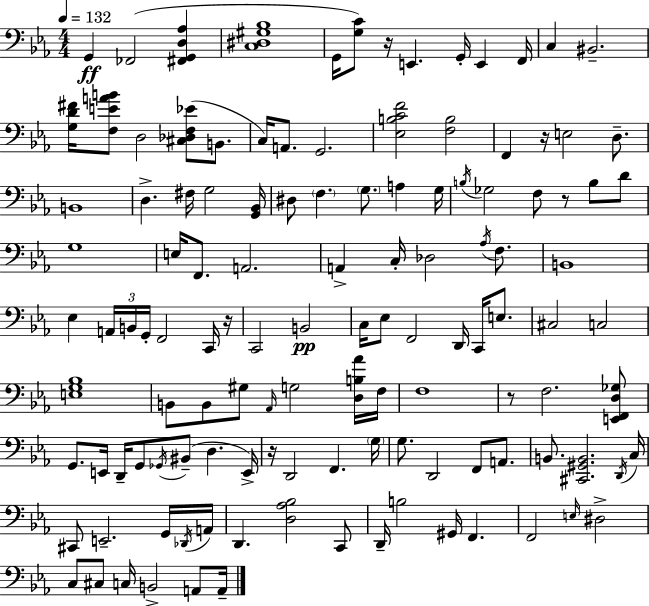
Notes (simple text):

G2/q Fb2/h [F#2,G2,D3,Ab3]/q [C3,D#3,G#3,Bb3]/w G2/s [G3,C4]/e R/s E2/q. G2/s E2/q F2/s C3/q B#2/h. [G3,D4,F#4]/s [F3,E4,A4,B4]/e D3/h [C#3,Db3,F3,Eb4]/e B2/e. C3/s A2/e. G2/h. [Eb3,B3,C4,F4]/h [F3,B3]/h F2/q R/s E3/h D3/e. B2/w D3/q. F#3/s G3/h [G2,Bb2]/s D#3/e F3/q. G3/e. A3/q G3/s {B3/s} Gb3/h F3/e R/e B3/e D4/e G3/w E3/s F2/e. A2/h. A2/q C3/s Db3/h {Ab3/s} F3/e. B2/w Eb3/q 3(A2/s B2/s G2/s) F2/h C2/s R/s C2/h B2/h C3/s Eb3/e F2/h D2/s C2/s E3/e. C#3/h C3/h [E3,G3,Bb3]/w B2/e B2/e G#3/e {Ab2/s} G3/h [D3,B3,Ab4]/s F3/s F3/w R/e F3/h. [E2,F2,D3,Gb3]/e G2/e. E2/s D2/s G2/e {Gb2/s} B#2/e D3/q. E2/s R/s D2/h F2/q. G3/s G3/e. D2/h F2/e A2/e. B2/e. [C#2,G#2,B2]/h. {D2/s} C3/s C#2/e E2/h. G2/s {Db2/s} A2/s D2/q. [D3,Ab3,Bb3]/h C2/e D2/s B3/h G#2/s F2/q. F2/h {E3/s} D#3/h C3/e C#3/e C3/s B2/h A2/e A2/s